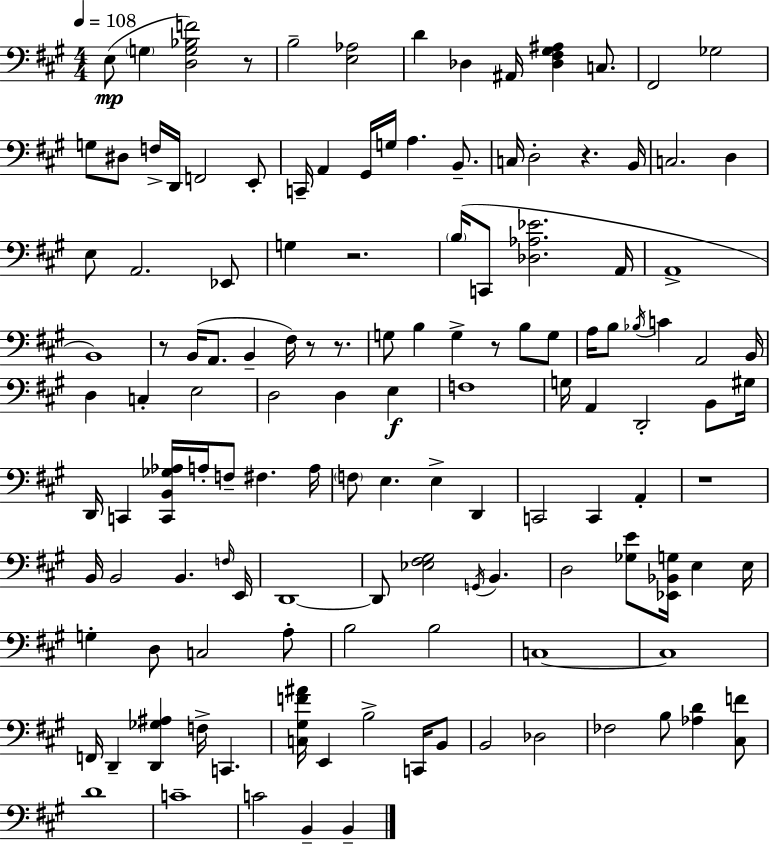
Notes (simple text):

E3/e G3/q [D3,G3,Bb3,F4]/h R/e B3/h [E3,Ab3]/h D4/q Db3/q A#2/s [Db3,F#3,G#3,A#3]/q C3/e. F#2/h Gb3/h G3/e D#3/e F3/s D2/s F2/h E2/e C2/s A2/q G#2/s G3/s A3/q. B2/e. C3/s D3/h R/q. B2/s C3/h. D3/q E3/e A2/h. Eb2/e G3/q R/h. B3/s C2/e [Db3,Ab3,Eb4]/h. A2/s A2/w B2/w R/e B2/s A2/e. B2/q F#3/s R/e R/e. G3/e B3/q G3/q R/e B3/e G3/e A3/s B3/e {Bb3/s} C4/q A2/h B2/s D3/q C3/q E3/h D3/h D3/q E3/q F3/w G3/s A2/q D2/h B2/e G#3/s D2/s C2/q [C2,B2,Gb3,Ab3]/s A3/s F3/e F#3/q. A3/s F3/e E3/q. E3/q D2/q C2/h C2/q A2/q R/w B2/s B2/h B2/q. {F3/s} E2/s D2/w D2/e [Eb3,F#3,G#3]/h {G2/s} B2/q. D3/h [Gb3,E4]/e [Eb2,Bb2,G3]/s E3/q E3/s G3/q D3/e C3/h A3/e B3/h B3/h C3/w C3/w F2/s D2/q [D2,Gb3,A#3]/q F3/s C2/q. [C3,G#3,F4,A#4]/s E2/q B3/h C2/s B2/e B2/h Db3/h Fb3/h B3/e [Ab3,D4]/q [C#3,F4]/e D4/w C4/w C4/h B2/q B2/q